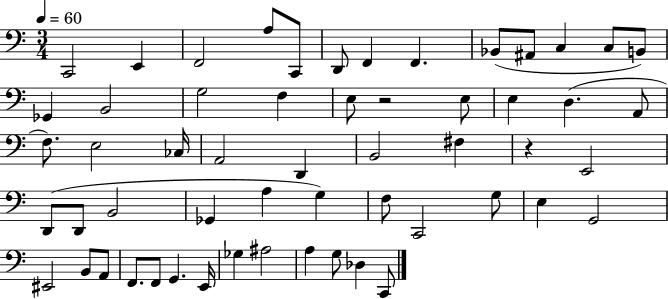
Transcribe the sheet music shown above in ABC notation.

X:1
T:
M:3/4
L:1/8
Q:1/4=60
K:C clef=bass
C,,4 E,,2 | F,,4 A, C,, | D,, F,,2 F,,3 | (_B,, ^A,, C,2 C, =B,,) |
_G,,2 B,,4 | G,4 F,2 | E, z4 E, | E,2 (D,3 A,, |
F,3/2) E,4 _C,/2 | A,,4 D,,2 | B,,4 ^F,2 | z2 E,,4 |
(D,, D,, B,,4 | _G,,2 A,2 =G,2) | F, C,,4 G, | E,2 G,,4 |
^E,,4 B,, A,, | F,,3/2 F,, G,,3 E,,/2 | _G,2 ^A,4 | A,2 G, _D,2 C,, |]